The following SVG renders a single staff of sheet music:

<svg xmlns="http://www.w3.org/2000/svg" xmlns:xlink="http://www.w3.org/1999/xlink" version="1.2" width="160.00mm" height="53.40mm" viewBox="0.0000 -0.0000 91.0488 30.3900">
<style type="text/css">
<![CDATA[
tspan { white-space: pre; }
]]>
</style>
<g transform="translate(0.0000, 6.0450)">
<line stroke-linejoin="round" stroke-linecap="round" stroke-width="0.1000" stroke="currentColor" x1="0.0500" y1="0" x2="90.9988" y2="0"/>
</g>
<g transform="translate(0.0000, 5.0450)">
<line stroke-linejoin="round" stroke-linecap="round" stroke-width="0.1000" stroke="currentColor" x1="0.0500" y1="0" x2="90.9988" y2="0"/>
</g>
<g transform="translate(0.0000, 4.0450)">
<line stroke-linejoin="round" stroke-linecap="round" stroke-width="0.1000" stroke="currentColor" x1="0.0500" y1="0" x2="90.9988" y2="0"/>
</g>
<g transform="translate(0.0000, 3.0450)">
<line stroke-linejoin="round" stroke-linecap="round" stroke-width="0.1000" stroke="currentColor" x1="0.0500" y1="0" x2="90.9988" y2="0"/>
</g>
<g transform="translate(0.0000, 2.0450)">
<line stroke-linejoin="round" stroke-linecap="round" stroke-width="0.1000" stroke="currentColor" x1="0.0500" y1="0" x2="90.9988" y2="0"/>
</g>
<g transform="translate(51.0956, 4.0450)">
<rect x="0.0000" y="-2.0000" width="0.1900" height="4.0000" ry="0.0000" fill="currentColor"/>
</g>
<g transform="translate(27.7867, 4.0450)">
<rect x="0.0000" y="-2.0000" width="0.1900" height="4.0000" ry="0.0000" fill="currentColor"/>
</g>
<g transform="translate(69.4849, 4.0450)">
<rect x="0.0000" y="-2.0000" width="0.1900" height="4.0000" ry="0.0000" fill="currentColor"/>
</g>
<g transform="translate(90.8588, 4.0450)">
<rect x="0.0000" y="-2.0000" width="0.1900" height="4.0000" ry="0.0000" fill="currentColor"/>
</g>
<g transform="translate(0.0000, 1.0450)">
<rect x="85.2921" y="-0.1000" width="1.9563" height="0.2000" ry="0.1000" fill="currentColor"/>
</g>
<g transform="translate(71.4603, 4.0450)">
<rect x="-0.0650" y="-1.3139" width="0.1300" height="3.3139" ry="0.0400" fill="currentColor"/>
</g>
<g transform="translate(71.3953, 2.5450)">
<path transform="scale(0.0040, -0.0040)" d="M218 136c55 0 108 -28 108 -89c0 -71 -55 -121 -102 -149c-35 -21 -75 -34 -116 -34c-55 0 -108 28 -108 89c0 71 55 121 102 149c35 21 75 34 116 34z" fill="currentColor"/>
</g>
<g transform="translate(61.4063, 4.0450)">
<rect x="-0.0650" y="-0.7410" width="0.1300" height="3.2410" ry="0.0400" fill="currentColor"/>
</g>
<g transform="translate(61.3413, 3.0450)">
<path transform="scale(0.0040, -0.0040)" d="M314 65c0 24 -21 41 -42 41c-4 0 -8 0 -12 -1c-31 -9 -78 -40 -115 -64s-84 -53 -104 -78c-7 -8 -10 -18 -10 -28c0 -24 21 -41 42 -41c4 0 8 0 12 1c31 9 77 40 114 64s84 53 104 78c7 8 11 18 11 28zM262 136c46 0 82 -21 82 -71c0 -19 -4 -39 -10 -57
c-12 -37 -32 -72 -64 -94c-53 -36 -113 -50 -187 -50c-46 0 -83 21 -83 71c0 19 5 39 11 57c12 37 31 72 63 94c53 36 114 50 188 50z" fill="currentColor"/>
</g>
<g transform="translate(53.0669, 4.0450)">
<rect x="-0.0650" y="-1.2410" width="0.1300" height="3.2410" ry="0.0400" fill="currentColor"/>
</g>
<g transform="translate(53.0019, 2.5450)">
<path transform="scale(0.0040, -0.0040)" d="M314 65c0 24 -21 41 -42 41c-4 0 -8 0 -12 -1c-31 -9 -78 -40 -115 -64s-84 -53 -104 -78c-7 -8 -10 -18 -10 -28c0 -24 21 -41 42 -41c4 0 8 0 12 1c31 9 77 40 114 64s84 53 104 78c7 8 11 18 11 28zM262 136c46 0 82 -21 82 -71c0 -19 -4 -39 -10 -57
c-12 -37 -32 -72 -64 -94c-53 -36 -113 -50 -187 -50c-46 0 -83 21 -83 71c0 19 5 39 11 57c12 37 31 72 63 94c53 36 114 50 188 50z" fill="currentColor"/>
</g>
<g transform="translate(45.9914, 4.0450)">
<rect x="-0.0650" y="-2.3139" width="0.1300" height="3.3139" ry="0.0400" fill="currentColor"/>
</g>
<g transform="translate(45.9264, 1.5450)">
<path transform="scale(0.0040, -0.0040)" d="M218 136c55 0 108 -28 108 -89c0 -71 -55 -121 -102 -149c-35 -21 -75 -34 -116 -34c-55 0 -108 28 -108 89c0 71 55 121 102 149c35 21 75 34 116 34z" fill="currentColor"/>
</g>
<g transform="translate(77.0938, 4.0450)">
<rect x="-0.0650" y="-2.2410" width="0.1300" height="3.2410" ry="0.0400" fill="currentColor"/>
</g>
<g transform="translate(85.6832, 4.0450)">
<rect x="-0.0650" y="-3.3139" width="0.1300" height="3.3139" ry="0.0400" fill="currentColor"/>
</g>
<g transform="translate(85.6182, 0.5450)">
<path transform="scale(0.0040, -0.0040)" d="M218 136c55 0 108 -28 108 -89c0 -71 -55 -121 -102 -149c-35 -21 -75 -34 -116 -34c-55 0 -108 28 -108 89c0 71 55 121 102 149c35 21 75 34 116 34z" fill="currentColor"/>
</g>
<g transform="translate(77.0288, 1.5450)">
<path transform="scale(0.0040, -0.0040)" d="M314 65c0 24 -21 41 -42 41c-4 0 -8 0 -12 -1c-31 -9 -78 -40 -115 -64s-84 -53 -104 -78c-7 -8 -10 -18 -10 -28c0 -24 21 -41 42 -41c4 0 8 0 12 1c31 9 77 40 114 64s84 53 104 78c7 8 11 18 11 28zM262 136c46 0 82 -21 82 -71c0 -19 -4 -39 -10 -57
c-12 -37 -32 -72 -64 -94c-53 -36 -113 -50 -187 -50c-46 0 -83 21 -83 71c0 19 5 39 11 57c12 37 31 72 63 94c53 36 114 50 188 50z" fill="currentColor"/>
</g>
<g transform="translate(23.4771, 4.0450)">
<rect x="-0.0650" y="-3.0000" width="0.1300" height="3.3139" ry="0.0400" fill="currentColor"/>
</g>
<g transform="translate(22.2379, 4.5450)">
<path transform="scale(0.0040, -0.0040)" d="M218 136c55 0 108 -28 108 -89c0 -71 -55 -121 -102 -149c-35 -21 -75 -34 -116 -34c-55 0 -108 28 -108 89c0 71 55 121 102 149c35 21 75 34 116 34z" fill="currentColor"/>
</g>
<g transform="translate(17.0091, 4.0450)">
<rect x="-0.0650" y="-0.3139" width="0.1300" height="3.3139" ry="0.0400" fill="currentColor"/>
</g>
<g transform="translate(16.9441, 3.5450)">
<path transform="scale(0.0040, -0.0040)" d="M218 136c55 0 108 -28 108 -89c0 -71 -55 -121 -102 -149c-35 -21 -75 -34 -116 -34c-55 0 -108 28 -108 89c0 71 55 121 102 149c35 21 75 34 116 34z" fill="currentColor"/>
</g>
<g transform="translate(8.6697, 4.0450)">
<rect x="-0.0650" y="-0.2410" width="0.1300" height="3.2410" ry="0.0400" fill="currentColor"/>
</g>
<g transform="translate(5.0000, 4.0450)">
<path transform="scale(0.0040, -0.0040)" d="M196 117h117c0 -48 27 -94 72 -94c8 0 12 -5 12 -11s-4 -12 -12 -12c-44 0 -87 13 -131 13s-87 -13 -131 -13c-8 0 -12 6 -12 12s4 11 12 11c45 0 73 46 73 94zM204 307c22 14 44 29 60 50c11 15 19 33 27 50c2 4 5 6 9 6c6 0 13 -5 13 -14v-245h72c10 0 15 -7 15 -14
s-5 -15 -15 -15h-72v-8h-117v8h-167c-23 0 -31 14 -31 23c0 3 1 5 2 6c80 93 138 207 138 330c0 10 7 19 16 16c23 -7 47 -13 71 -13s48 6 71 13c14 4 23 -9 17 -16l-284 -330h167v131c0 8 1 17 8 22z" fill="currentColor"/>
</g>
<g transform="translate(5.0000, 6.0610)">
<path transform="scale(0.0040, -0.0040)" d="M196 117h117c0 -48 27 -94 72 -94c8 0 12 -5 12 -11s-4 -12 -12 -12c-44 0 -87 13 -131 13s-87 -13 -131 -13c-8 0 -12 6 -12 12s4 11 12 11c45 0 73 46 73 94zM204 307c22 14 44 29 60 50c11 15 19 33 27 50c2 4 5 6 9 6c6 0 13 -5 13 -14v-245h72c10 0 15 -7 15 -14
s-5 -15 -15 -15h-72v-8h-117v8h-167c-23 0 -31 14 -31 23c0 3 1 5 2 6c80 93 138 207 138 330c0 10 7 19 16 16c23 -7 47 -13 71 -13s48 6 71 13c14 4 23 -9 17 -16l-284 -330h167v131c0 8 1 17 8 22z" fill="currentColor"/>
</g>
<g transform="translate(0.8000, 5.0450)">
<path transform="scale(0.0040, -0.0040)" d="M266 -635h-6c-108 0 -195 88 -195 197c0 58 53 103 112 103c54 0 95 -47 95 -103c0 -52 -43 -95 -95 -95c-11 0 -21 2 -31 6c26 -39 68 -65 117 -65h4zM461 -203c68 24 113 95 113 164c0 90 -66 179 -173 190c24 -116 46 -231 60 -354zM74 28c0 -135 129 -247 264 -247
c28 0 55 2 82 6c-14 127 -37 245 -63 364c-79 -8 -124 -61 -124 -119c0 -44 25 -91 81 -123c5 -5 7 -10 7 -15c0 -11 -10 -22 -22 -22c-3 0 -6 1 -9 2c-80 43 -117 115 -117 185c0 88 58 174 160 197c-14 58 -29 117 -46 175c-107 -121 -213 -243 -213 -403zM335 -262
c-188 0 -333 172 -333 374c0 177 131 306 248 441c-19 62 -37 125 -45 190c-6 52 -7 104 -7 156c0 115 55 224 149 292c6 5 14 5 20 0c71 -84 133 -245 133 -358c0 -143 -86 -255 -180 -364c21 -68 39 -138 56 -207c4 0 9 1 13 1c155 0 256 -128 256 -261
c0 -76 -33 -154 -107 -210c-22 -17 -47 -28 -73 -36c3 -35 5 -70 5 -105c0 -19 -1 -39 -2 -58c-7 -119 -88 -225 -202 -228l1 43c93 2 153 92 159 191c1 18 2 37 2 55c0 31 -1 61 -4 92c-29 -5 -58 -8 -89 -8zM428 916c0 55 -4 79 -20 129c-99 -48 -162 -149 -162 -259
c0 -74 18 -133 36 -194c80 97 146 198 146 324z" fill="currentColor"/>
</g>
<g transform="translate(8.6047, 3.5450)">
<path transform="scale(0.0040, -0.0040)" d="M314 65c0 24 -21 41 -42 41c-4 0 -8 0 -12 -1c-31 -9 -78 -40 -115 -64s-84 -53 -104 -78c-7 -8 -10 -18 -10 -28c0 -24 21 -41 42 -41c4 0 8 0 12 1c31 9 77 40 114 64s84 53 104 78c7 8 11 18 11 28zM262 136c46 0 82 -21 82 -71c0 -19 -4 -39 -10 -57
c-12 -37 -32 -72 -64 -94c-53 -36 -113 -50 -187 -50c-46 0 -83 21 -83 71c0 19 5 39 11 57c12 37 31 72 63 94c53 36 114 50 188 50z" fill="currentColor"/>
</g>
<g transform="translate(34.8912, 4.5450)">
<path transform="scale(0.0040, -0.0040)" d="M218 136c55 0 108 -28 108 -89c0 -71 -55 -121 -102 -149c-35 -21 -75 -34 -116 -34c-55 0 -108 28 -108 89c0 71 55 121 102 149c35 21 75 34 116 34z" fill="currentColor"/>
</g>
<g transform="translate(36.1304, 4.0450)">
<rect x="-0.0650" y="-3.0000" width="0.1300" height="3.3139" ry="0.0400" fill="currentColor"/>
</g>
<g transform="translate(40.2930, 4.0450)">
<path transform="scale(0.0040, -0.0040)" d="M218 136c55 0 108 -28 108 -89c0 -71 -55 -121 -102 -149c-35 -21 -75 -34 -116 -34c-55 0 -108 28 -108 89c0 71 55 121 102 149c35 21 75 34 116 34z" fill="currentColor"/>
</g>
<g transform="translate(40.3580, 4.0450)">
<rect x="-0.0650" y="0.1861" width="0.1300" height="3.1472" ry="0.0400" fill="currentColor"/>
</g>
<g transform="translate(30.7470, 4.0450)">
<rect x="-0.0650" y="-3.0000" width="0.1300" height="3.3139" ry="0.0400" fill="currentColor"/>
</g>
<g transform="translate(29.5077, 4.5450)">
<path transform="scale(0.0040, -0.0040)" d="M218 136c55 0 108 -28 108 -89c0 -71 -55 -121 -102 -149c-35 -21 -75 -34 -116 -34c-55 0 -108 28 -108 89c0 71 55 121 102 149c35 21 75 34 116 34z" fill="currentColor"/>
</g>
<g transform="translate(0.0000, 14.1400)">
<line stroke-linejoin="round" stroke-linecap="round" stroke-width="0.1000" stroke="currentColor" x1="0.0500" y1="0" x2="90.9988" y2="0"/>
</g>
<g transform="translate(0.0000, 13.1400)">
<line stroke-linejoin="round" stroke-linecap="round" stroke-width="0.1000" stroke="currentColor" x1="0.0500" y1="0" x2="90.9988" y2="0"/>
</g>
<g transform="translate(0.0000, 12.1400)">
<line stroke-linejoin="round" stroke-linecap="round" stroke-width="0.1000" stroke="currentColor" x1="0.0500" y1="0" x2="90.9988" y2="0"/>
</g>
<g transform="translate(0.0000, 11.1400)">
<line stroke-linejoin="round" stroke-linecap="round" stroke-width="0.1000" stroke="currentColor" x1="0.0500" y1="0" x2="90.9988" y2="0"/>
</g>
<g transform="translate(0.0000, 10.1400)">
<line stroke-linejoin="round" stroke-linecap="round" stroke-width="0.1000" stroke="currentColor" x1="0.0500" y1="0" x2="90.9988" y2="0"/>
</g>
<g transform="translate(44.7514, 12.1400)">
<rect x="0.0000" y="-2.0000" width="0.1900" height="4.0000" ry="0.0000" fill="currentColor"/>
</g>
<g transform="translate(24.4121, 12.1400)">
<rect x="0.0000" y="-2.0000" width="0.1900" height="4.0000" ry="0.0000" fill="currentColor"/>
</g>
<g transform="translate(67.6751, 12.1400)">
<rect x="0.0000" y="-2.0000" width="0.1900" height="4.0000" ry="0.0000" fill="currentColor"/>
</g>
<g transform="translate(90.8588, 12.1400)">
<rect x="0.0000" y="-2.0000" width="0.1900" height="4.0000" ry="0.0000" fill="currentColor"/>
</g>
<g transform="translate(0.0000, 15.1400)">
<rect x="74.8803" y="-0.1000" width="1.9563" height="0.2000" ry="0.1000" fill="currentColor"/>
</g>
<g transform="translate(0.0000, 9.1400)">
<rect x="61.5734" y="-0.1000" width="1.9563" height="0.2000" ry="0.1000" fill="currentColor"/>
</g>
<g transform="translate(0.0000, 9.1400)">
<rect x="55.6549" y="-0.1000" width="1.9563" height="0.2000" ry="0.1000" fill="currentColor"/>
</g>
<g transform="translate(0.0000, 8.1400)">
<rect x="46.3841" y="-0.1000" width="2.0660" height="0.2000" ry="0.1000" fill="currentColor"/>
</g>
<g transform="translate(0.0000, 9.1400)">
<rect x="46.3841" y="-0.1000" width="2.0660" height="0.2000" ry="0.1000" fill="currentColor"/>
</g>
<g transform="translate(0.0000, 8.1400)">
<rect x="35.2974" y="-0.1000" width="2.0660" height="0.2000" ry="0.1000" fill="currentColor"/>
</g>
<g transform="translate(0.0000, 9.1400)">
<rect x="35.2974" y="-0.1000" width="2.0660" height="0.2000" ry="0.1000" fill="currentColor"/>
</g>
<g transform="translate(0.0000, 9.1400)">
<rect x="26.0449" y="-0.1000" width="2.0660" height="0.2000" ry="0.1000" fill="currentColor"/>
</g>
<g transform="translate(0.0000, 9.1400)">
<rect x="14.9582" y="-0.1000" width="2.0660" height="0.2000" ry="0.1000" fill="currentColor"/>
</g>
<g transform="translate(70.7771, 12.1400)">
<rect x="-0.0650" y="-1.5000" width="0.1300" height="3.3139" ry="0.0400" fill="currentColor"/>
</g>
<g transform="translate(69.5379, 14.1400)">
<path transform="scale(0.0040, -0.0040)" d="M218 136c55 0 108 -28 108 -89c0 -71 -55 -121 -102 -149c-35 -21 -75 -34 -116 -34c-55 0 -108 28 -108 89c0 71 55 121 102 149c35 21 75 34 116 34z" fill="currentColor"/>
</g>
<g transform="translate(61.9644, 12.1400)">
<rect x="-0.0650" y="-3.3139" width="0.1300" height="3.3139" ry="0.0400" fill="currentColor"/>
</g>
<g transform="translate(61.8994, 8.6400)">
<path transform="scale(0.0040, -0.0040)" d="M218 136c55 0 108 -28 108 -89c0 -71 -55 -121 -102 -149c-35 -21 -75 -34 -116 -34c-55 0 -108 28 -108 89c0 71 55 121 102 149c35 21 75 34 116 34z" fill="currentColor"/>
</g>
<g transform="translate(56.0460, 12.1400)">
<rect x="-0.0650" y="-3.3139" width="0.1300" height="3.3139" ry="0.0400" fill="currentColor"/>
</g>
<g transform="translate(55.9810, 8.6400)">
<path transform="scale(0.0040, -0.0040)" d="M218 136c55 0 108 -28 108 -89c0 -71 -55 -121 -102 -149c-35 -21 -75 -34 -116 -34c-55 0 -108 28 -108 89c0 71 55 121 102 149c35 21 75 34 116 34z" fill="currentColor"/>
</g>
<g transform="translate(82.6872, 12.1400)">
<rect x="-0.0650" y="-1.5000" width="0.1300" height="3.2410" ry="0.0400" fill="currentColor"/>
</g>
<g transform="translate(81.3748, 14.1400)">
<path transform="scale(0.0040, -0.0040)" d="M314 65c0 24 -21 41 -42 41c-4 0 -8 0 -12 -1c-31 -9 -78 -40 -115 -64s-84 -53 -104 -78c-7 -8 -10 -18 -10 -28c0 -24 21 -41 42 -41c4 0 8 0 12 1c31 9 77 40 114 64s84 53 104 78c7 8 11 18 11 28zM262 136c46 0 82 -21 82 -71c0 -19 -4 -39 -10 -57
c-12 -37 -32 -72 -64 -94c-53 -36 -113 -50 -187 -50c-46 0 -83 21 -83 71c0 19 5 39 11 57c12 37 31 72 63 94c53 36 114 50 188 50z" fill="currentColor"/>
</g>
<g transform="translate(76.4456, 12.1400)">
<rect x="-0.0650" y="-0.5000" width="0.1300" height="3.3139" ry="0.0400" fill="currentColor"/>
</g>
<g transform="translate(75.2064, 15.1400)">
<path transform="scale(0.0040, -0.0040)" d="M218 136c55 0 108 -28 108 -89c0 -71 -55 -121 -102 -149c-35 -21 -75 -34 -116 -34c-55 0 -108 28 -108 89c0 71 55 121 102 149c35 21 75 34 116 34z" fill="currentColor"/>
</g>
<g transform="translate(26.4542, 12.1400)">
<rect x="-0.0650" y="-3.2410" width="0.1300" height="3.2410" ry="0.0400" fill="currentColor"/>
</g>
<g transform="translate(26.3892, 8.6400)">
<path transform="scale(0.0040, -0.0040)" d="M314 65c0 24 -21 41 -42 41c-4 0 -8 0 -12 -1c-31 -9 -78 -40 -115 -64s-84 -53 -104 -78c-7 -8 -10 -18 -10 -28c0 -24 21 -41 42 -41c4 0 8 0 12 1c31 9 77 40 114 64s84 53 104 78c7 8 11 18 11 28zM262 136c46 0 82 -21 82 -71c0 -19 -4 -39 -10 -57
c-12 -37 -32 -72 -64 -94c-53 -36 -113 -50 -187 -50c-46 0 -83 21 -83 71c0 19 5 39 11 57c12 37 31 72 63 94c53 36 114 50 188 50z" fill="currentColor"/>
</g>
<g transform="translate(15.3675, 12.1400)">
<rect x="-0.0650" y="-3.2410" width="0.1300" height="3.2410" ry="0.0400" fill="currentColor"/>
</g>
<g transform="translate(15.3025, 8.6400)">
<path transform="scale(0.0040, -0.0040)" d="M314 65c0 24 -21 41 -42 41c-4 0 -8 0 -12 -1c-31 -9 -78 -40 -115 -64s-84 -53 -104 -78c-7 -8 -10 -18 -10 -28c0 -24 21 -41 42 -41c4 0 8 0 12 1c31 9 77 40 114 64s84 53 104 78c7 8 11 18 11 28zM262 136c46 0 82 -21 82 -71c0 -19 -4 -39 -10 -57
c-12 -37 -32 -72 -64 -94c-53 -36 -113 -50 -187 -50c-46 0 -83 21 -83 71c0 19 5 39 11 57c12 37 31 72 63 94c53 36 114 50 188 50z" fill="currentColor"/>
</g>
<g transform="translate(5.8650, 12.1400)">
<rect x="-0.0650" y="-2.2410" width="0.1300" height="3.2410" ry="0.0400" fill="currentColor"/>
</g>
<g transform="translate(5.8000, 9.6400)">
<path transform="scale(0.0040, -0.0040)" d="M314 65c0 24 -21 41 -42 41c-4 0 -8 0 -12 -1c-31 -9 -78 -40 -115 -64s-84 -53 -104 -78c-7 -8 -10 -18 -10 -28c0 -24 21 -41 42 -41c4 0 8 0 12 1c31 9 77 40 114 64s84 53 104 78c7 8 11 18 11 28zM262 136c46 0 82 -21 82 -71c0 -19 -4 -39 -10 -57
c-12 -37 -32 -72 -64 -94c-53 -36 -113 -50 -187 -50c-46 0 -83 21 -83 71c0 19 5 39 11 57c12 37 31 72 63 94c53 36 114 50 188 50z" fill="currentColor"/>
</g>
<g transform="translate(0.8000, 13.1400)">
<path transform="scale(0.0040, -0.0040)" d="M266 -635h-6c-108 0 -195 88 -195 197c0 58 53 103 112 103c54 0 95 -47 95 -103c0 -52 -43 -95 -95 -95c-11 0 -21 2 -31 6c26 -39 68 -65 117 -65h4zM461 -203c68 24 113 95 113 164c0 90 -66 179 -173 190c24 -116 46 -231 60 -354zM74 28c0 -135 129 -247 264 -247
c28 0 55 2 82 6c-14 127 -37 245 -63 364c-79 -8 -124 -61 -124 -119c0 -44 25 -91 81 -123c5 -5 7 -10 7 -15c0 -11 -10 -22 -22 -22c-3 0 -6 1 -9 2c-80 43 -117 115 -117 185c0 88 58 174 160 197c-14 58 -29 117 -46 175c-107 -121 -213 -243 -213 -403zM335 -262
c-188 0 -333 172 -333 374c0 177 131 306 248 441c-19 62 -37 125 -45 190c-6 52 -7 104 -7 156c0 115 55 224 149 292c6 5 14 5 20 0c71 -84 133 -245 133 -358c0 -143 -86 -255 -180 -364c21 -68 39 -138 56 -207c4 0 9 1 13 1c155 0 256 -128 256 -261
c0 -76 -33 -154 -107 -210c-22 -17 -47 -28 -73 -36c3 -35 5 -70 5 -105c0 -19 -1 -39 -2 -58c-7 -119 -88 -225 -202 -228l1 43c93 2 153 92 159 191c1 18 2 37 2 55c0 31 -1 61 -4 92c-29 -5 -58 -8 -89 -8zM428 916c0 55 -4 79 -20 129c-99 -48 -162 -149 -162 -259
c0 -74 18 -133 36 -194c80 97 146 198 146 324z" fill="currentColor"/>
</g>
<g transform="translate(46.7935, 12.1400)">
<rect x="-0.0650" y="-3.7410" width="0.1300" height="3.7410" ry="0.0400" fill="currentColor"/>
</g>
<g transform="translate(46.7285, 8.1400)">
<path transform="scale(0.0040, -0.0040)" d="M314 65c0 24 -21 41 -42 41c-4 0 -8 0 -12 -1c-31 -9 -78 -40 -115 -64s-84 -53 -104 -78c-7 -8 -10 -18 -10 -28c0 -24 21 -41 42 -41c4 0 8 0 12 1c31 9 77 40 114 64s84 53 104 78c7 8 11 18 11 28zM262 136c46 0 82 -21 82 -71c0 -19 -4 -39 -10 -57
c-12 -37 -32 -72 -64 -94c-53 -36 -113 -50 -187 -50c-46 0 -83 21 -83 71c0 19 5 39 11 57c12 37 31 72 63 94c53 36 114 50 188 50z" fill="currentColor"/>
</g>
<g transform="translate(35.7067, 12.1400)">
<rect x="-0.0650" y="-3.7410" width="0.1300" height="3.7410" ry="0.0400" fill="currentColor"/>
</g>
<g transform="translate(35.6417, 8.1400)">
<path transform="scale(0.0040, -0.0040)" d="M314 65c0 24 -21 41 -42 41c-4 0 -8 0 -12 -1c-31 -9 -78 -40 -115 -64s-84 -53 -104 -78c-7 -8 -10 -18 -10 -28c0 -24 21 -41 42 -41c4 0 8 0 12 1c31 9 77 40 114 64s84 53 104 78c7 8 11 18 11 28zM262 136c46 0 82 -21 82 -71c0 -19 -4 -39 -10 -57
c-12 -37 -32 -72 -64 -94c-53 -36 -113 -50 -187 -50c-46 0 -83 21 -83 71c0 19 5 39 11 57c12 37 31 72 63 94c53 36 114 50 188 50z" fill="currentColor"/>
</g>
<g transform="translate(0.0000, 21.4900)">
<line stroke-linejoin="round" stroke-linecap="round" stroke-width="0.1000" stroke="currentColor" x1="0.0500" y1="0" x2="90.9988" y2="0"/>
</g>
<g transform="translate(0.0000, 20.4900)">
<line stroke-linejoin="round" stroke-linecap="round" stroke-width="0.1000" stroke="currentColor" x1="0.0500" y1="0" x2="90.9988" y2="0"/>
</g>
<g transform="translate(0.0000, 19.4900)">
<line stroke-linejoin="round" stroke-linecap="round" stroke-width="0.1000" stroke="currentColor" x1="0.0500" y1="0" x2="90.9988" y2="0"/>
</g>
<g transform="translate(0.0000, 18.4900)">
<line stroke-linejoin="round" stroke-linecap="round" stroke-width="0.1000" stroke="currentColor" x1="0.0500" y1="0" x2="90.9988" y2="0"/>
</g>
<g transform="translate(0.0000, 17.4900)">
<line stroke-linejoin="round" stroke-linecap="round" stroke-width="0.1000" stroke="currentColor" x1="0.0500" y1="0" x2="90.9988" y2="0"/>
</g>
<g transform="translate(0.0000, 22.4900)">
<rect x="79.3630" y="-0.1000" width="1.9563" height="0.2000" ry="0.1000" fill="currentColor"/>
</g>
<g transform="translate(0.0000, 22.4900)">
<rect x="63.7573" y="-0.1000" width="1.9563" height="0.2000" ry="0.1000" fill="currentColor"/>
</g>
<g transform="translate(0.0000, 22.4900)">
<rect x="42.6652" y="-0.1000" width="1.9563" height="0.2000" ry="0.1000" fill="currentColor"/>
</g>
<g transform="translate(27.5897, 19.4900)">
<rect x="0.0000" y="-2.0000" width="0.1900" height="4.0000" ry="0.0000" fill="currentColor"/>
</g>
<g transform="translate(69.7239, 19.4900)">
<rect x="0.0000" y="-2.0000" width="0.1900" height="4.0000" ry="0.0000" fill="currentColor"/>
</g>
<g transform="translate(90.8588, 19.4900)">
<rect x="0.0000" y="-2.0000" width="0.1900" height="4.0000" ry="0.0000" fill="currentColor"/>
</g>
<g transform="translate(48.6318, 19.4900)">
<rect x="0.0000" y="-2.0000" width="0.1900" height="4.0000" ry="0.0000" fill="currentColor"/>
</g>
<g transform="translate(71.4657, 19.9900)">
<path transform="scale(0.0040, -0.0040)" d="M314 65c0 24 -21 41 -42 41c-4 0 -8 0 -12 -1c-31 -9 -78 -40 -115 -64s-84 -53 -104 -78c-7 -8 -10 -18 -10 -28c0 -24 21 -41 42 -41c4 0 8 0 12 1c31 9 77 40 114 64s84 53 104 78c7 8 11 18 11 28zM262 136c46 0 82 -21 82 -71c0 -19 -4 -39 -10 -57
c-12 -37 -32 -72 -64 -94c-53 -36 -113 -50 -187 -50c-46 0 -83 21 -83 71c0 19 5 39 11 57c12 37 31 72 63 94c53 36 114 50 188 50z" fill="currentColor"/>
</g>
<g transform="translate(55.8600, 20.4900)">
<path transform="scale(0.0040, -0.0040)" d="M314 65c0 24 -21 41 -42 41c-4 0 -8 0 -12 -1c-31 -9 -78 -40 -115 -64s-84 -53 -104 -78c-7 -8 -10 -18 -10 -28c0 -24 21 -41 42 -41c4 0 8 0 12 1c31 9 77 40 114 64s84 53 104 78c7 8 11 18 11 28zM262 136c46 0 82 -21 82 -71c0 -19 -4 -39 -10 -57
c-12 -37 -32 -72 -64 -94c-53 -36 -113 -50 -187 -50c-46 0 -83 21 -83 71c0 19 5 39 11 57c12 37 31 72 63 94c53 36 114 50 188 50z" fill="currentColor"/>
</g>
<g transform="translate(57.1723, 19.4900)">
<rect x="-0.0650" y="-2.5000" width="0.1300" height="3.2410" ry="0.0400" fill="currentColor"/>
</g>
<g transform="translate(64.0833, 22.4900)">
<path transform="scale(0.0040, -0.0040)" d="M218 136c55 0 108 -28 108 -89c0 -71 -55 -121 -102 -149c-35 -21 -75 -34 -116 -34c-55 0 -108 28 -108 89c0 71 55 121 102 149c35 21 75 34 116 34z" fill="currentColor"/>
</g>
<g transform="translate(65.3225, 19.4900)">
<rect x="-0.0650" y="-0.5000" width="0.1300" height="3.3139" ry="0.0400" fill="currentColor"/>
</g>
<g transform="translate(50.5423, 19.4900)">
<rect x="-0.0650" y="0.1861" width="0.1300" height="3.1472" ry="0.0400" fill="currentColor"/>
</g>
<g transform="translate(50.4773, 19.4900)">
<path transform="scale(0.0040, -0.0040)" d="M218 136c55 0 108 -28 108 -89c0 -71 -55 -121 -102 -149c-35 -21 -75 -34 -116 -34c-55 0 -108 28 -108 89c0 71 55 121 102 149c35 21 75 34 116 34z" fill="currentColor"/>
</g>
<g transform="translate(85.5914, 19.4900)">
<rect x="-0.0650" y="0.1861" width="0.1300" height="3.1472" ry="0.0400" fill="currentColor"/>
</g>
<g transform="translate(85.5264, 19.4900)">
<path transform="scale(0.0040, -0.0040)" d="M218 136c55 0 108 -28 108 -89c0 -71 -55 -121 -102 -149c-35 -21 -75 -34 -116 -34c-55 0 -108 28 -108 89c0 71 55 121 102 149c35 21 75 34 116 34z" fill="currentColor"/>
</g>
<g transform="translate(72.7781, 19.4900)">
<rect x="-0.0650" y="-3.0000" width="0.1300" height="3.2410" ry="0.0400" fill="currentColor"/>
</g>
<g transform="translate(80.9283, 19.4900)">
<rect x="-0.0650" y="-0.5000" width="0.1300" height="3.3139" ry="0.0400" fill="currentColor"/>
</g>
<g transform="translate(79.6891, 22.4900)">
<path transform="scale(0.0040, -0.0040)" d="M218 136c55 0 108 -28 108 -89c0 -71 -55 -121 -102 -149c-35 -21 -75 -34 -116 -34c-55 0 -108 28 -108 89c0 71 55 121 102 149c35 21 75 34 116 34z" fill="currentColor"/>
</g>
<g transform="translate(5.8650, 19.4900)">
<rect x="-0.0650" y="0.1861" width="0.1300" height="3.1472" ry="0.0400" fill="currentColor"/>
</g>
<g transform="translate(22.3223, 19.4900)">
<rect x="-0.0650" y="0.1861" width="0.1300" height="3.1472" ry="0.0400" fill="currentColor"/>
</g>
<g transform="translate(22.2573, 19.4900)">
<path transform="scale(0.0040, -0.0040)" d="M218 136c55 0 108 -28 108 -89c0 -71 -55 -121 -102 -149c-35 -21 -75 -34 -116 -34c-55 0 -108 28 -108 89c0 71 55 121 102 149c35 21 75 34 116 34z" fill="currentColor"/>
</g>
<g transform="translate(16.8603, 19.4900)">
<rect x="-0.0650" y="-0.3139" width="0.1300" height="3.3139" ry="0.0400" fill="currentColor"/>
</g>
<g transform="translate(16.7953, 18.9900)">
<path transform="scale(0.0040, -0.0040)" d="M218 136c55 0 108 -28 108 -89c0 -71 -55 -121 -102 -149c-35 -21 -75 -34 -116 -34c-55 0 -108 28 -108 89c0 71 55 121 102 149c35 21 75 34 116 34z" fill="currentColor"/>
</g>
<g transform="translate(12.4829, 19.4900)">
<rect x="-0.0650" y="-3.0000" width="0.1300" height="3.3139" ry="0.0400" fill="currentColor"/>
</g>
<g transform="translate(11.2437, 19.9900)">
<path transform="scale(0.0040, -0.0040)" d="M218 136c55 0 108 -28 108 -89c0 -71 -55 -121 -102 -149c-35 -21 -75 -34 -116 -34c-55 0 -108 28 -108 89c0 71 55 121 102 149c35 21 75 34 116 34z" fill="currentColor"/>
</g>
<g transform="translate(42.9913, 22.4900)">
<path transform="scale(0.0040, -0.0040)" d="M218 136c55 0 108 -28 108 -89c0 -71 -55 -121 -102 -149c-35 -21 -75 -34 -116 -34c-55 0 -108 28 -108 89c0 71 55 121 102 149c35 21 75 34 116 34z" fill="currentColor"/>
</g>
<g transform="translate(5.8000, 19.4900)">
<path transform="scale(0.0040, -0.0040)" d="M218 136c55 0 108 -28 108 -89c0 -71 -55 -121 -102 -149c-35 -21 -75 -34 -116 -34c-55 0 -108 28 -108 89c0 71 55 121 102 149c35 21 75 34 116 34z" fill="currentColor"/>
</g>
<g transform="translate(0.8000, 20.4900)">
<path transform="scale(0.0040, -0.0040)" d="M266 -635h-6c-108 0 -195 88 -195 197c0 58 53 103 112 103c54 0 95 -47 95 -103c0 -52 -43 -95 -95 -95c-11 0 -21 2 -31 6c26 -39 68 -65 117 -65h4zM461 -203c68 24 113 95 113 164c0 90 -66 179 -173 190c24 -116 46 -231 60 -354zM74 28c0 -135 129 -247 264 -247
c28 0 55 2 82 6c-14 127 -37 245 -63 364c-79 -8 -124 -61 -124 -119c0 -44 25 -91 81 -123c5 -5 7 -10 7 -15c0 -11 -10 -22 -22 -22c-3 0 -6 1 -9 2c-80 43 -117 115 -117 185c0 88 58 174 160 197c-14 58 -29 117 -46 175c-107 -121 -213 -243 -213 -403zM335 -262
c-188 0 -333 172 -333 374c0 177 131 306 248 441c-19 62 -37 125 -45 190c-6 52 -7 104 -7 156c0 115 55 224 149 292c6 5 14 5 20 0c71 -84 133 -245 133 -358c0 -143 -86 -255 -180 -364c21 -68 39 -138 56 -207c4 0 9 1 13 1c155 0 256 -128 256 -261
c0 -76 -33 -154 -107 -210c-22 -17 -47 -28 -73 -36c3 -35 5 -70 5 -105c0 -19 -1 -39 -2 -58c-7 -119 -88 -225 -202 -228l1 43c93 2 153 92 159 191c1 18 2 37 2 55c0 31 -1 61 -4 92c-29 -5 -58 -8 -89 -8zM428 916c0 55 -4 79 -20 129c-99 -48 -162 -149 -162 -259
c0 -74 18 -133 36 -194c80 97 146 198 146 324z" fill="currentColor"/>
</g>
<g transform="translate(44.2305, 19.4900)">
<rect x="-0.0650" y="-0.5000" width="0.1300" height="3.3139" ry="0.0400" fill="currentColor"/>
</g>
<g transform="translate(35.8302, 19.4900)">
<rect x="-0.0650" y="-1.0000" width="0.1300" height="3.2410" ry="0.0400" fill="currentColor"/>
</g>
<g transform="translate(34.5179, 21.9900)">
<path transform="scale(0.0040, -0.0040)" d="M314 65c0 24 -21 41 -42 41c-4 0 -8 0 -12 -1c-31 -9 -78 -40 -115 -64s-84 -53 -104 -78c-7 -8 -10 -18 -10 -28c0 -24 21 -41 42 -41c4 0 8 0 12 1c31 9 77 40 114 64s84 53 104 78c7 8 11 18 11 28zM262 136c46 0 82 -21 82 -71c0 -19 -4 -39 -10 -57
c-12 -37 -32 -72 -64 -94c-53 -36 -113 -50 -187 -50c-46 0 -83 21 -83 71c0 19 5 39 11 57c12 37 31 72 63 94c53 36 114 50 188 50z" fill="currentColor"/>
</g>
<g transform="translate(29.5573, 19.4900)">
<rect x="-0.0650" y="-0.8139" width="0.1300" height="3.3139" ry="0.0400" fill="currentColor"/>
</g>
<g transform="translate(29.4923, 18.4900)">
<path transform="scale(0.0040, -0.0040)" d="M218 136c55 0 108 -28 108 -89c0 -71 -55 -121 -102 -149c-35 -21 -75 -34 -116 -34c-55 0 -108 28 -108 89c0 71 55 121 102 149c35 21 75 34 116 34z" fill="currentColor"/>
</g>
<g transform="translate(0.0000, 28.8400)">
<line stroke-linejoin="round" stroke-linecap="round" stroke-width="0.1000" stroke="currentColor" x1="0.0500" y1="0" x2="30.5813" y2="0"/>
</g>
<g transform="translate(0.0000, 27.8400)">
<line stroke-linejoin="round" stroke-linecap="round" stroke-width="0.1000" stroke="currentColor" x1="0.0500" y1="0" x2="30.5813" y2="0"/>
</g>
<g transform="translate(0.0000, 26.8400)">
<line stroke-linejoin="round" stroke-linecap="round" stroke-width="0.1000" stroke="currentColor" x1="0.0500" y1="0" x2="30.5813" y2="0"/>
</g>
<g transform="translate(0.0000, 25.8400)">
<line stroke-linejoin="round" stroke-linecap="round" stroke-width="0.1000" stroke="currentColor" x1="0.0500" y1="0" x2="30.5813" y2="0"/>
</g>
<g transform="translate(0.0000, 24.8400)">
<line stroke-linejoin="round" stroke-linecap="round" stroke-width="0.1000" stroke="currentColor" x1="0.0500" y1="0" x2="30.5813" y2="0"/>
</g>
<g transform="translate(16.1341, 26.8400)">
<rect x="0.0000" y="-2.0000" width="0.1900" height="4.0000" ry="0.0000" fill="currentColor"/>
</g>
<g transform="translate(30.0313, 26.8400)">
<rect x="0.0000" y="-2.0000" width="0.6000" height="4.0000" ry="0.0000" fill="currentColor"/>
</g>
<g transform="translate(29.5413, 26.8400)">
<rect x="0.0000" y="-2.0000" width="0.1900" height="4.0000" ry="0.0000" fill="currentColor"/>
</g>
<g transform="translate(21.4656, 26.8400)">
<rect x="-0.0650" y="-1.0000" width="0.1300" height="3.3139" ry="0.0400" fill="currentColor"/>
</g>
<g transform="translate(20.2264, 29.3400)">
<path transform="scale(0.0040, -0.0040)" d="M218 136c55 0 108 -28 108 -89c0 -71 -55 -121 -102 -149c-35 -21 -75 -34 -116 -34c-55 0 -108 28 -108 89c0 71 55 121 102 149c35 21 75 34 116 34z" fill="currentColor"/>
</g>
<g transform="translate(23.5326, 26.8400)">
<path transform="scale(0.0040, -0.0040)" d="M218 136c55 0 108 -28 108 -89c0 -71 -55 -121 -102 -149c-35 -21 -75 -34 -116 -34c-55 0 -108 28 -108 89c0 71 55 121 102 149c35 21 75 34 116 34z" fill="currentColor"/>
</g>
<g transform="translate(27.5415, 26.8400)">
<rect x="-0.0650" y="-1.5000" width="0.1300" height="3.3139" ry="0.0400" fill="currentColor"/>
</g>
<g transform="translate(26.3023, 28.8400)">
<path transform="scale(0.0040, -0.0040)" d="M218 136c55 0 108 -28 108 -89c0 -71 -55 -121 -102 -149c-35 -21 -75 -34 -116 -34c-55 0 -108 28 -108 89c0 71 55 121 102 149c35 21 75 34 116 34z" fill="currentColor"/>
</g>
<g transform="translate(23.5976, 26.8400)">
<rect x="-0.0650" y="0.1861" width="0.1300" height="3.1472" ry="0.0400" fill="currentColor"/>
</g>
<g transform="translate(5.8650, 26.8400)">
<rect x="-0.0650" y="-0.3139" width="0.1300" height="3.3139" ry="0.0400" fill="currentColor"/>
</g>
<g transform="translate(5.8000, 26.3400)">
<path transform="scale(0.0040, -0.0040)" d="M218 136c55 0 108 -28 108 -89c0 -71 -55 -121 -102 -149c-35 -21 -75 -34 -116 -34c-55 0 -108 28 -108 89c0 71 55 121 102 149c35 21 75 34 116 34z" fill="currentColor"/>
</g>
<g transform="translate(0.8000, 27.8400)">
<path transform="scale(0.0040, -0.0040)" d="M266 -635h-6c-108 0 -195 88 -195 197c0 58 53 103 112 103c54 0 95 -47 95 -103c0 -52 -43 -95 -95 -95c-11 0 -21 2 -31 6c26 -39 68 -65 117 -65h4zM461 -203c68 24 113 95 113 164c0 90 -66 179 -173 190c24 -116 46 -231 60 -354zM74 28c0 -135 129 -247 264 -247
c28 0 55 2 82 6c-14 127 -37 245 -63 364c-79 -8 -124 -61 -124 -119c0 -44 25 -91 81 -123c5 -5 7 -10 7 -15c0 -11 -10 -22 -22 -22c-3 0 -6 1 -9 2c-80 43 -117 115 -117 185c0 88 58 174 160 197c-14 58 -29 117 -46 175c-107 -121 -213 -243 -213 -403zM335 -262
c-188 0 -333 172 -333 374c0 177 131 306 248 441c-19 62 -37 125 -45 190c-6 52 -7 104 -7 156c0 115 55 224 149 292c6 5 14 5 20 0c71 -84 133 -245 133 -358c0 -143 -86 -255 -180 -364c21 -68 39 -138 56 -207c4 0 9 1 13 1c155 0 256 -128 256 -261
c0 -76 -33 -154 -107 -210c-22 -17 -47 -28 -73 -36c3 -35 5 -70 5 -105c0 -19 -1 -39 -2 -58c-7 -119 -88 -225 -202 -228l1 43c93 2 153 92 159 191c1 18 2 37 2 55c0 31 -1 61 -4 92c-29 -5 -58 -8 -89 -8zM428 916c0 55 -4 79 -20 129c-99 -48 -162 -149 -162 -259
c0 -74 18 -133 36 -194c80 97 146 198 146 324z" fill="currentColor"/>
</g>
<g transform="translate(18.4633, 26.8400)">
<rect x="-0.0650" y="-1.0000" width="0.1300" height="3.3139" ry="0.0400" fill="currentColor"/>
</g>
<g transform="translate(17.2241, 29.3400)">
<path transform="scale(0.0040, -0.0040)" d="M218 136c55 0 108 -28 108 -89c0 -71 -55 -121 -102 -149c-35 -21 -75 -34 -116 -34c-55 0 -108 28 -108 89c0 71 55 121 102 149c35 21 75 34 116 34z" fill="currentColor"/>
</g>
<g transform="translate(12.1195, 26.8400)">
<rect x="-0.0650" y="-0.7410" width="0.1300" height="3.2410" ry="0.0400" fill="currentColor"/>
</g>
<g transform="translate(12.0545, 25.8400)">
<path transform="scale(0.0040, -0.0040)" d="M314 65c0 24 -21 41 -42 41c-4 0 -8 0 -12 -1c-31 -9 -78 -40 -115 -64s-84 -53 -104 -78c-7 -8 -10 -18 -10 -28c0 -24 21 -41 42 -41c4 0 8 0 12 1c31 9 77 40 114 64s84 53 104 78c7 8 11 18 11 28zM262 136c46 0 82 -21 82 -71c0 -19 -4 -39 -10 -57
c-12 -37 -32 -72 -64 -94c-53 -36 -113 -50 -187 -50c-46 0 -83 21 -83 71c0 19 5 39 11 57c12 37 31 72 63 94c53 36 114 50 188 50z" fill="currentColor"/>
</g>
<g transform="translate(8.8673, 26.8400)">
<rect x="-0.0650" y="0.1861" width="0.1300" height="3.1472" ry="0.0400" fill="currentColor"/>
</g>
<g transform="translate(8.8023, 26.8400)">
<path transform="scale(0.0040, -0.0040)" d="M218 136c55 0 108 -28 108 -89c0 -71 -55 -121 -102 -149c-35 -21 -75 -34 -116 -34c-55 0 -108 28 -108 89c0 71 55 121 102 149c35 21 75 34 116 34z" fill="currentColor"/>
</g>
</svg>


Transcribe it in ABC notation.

X:1
T:
M:4/4
L:1/8
K:C
c4 c2 A2 | A2 A2 B2 g2 | e4 d4 | e2 g4 b2 |
g4 b4 | b4 c'4 | c'4 b2 b2 | E2 C2 E4 |
B2 A2 c2 B2 | d2 D4 C2 | B2 G4 C2 | A4 C2 B2 |
c2 B2 d4 | D2 D2 B2 E2 |]